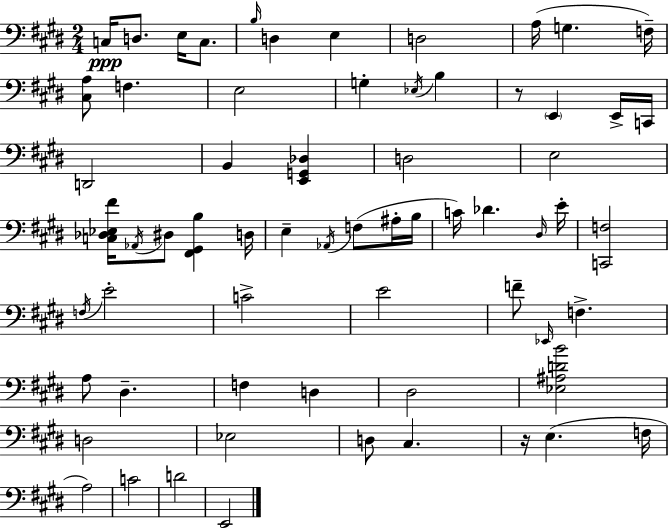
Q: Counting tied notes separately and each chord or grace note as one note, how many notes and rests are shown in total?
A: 65